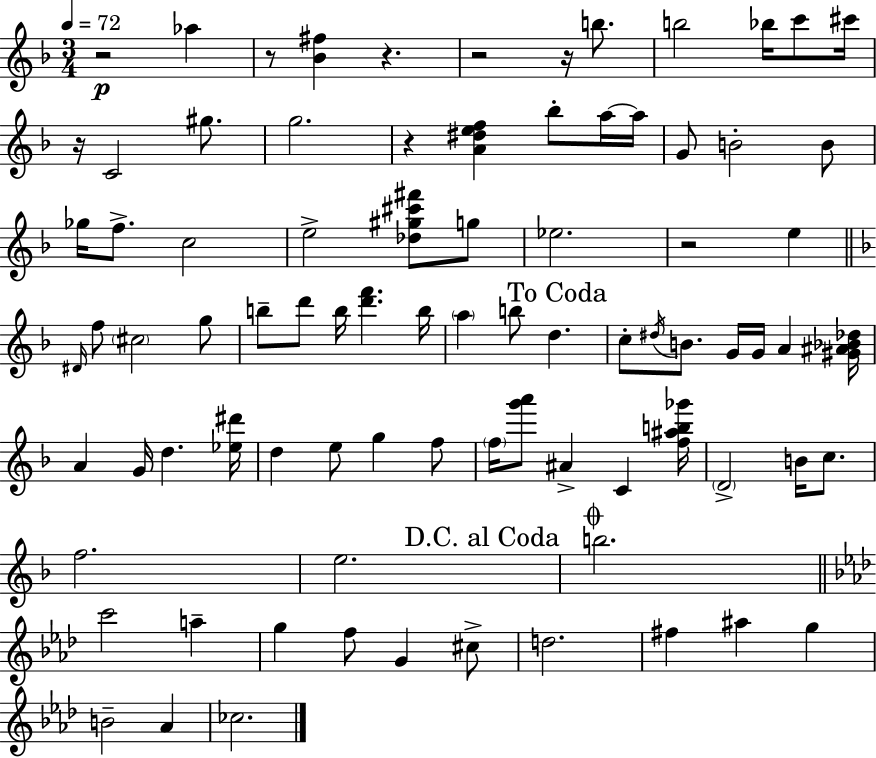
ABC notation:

X:1
T:
M:3/4
L:1/8
Q:1/4=72
K:Dm
!p!z4 _a2 | z [B^f]2 z3 | z4 z/2 =b3/2 | =b4 _b/2 c' ^c'/2 |
z/2 C4 ^g3/2 | g6 | z2 [A^def]2 .b a/2- a/2 | G .=B4 =B |
_g/2 !accent!f3/2 c4 | !accent!e4 [_d^g^c'^f'] =g | _e6 | z4 e2 ||
K:F
{^D/2} f ^c4 g | !tenuto!=b d' =b/2 [d'f']3 =b/2 | a2 =b d3 "^To Coda"| .c {/^d/2} =B3/2 G/2 G/2 A2 [^G^A_B_d]/2 |
A2 G/2 d3 [_e^d']/2 | d2 e g2 f | f/2 [g'a'] !accent!^A2 C2 [f^a=b_g']/2 | !accent!D4 =B/2 c3/2 |
f6 | e6 "^D.C. al Coda"| !coda!=b6 ||
K:Ab
c'4 !tenuto!=a2 | g2 f G2 !accent!^c | =d6 | ^f2 ^a2 g2 |
!tenuto!=B4 A2 | _c6 |]